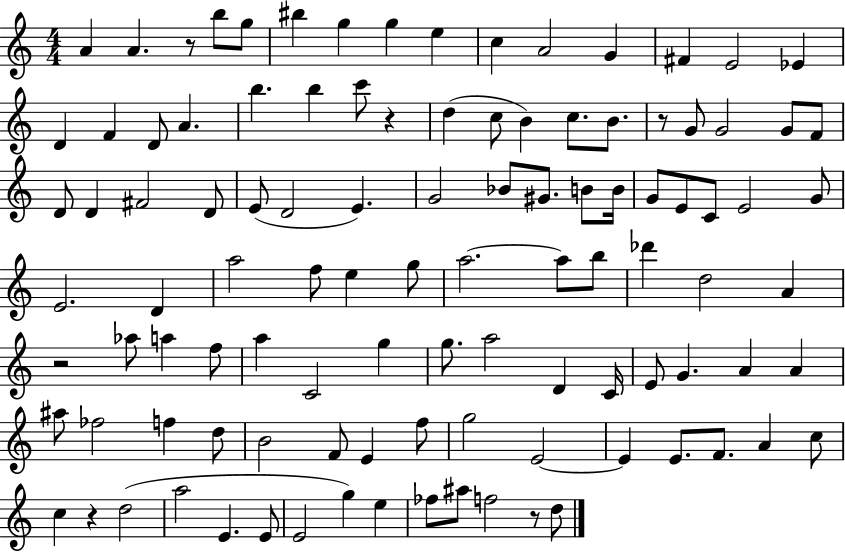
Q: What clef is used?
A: treble